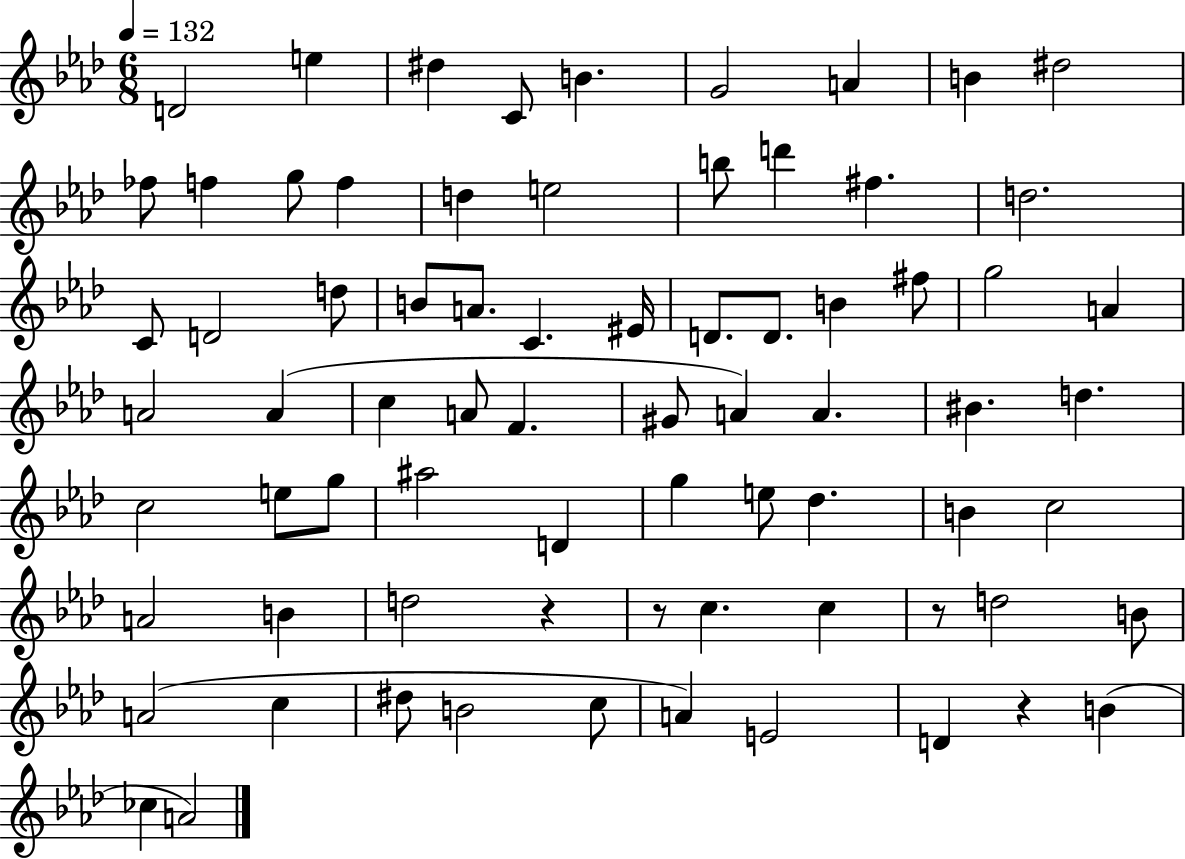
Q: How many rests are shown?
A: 4